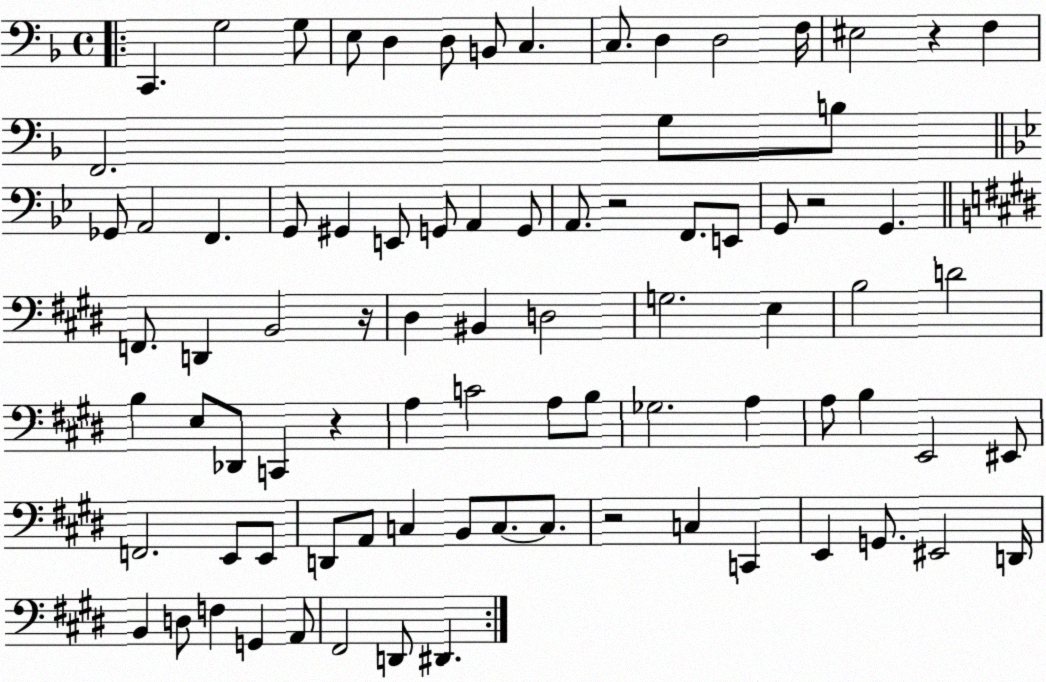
X:1
T:
M:C
L:1/8
K:F clef=bass
|: C,,3 G,4 G, | E, D,2 D, =B,, C,3 | C,3/2 D,2 D,4 F,/2 | ^E,4 z2 F,2 |
F,,6 G, =B, ||
K:Gm clef=bass
_G,, A,,4 F,,3 | G,, ^G,,2 =E,, =G,, A,,2 =G,, | A,,3/2 z4 F,,3/2 =E,, | G,, z4 G,,3 ||
K:E clef=bass
=F,,3/2 =D,,2 B,,4 z/2 | D,2 ^B,,2 =D,4 | =G,6 E,2 | B,4 =D4 |
B,2 E, _D,, =C,,2 z2 | A,2 =C4 A, B, | _G,6 A,2 | A, B,2 E,,4 ^E,, |
=F,,6 E,, E,, | =D,, A,, =C,2 B,, =C,3/2- =C,3/2 | z4 =C,2 =C,,2 | E,,2 =G,,3/2 ^E,,4 =D,,/2 |
B,,2 =D, =F,2 =G,,2 A,, | F,,4 =D,, ^D,,3 :|